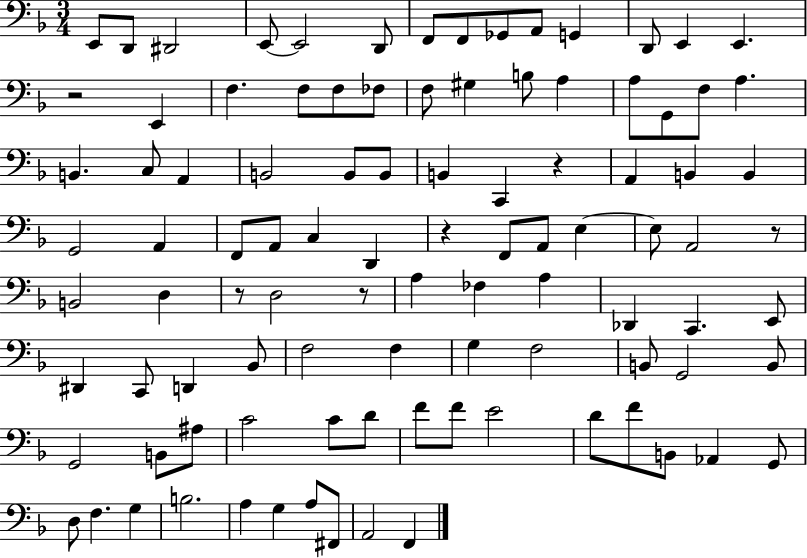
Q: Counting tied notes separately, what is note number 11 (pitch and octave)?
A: G2